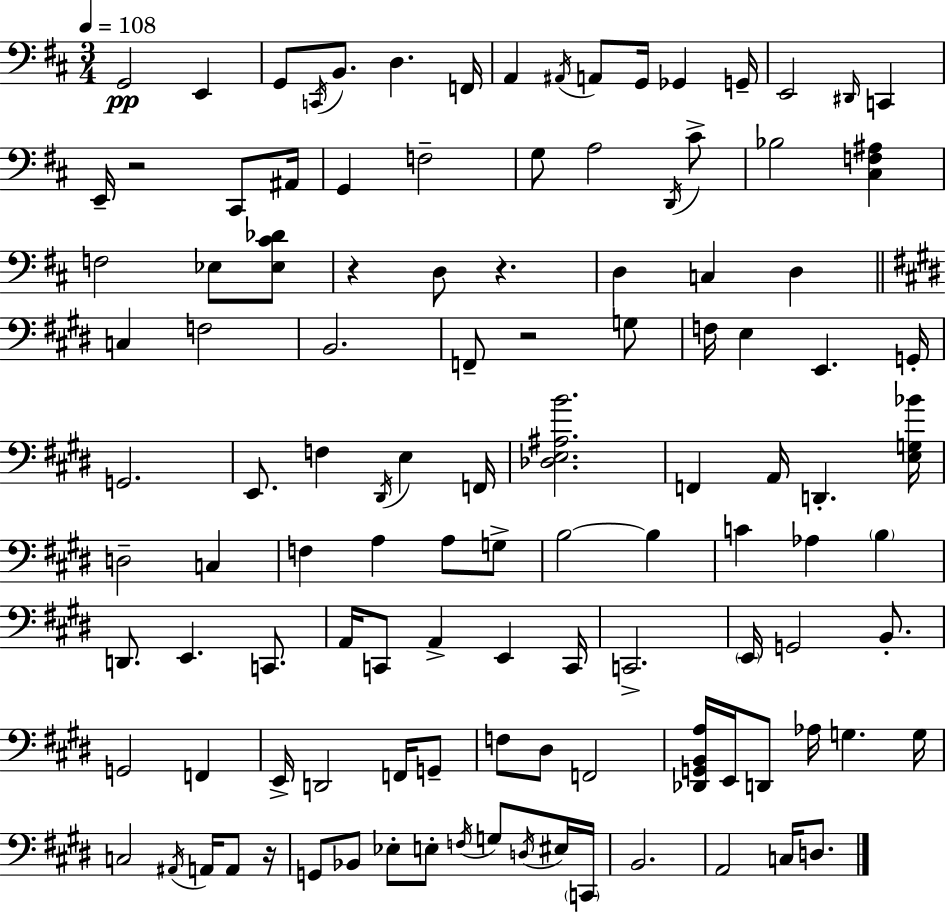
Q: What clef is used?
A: bass